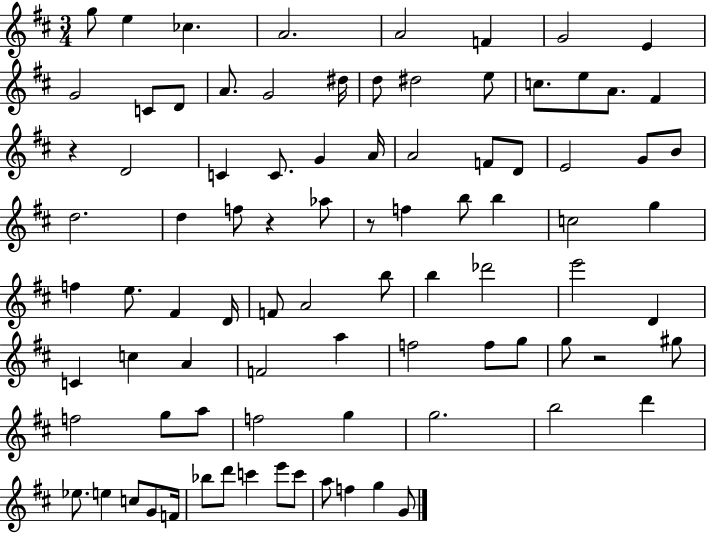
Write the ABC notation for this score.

X:1
T:
M:3/4
L:1/8
K:D
g e2 _c3 | A6 | A4 =F2 | G4 E2 |
G4 =C D | A3/2 G4 ^d/2 | d ^d4 e | =c3/2 e A3/2 F2 |
z2 D4 | =C2 =C3/2 G2 A/2 | A4 =F D | E4 G B |
d6 | d2 =f z2 _a | z =f2 b b2 | =c4 g2 |
=f2 e3/2 ^F2 D/2 | =F A4 b | b2 _d'4 | e'4 D2 |
=C2 =c2 A2 | =F4 a2 | =f4 =f g | g z4 ^g |
=f4 g a | =f4 g2 | g6 | b4 d'2 |
_e3/2 =e2 =c G =F/2 | _b d' =c'2 e' =c' | a =f2 g2 G |]